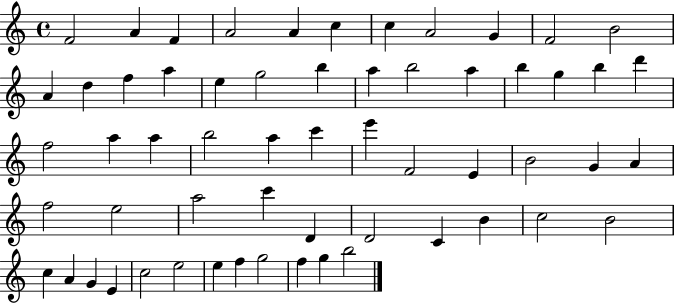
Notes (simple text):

F4/h A4/q F4/q A4/h A4/q C5/q C5/q A4/h G4/q F4/h B4/h A4/q D5/q F5/q A5/q E5/q G5/h B5/q A5/q B5/h A5/q B5/q G5/q B5/q D6/q F5/h A5/q A5/q B5/h A5/q C6/q E6/q F4/h E4/q B4/h G4/q A4/q F5/h E5/h A5/h C6/q D4/q D4/h C4/q B4/q C5/h B4/h C5/q A4/q G4/q E4/q C5/h E5/h E5/q F5/q G5/h F5/q G5/q B5/h